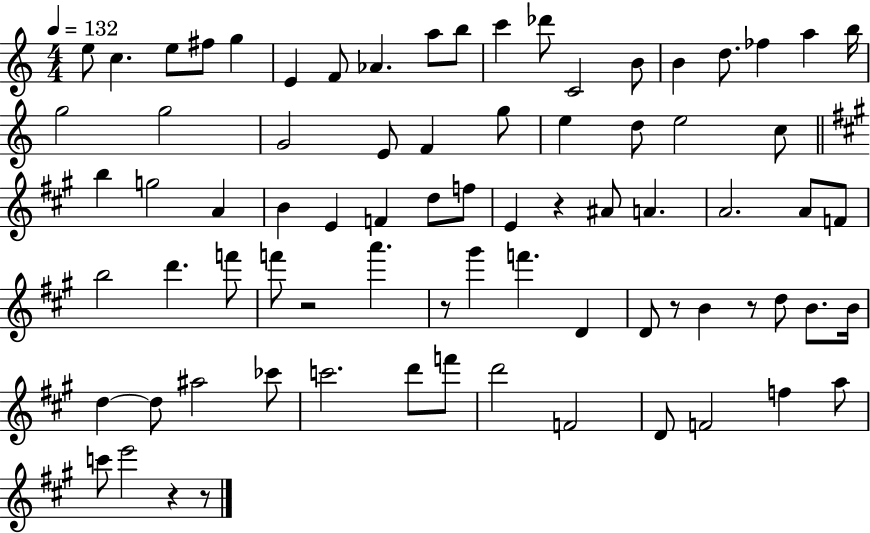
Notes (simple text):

E5/e C5/q. E5/e F#5/e G5/q E4/q F4/e Ab4/q. A5/e B5/e C6/q Db6/e C4/h B4/e B4/q D5/e. Fb5/q A5/q B5/s G5/h G5/h G4/h E4/e F4/q G5/e E5/q D5/e E5/h C5/e B5/q G5/h A4/q B4/q E4/q F4/q D5/e F5/e E4/q R/q A#4/e A4/q. A4/h. A4/e F4/e B5/h D6/q. F6/e F6/e R/h A6/q. R/e G#6/q F6/q. D4/q D4/e R/e B4/q R/e D5/e B4/e. B4/s D5/q D5/e A#5/h Cb6/e C6/h. D6/e F6/e D6/h F4/h D4/e F4/h F5/q A5/e C6/e E6/h R/q R/e